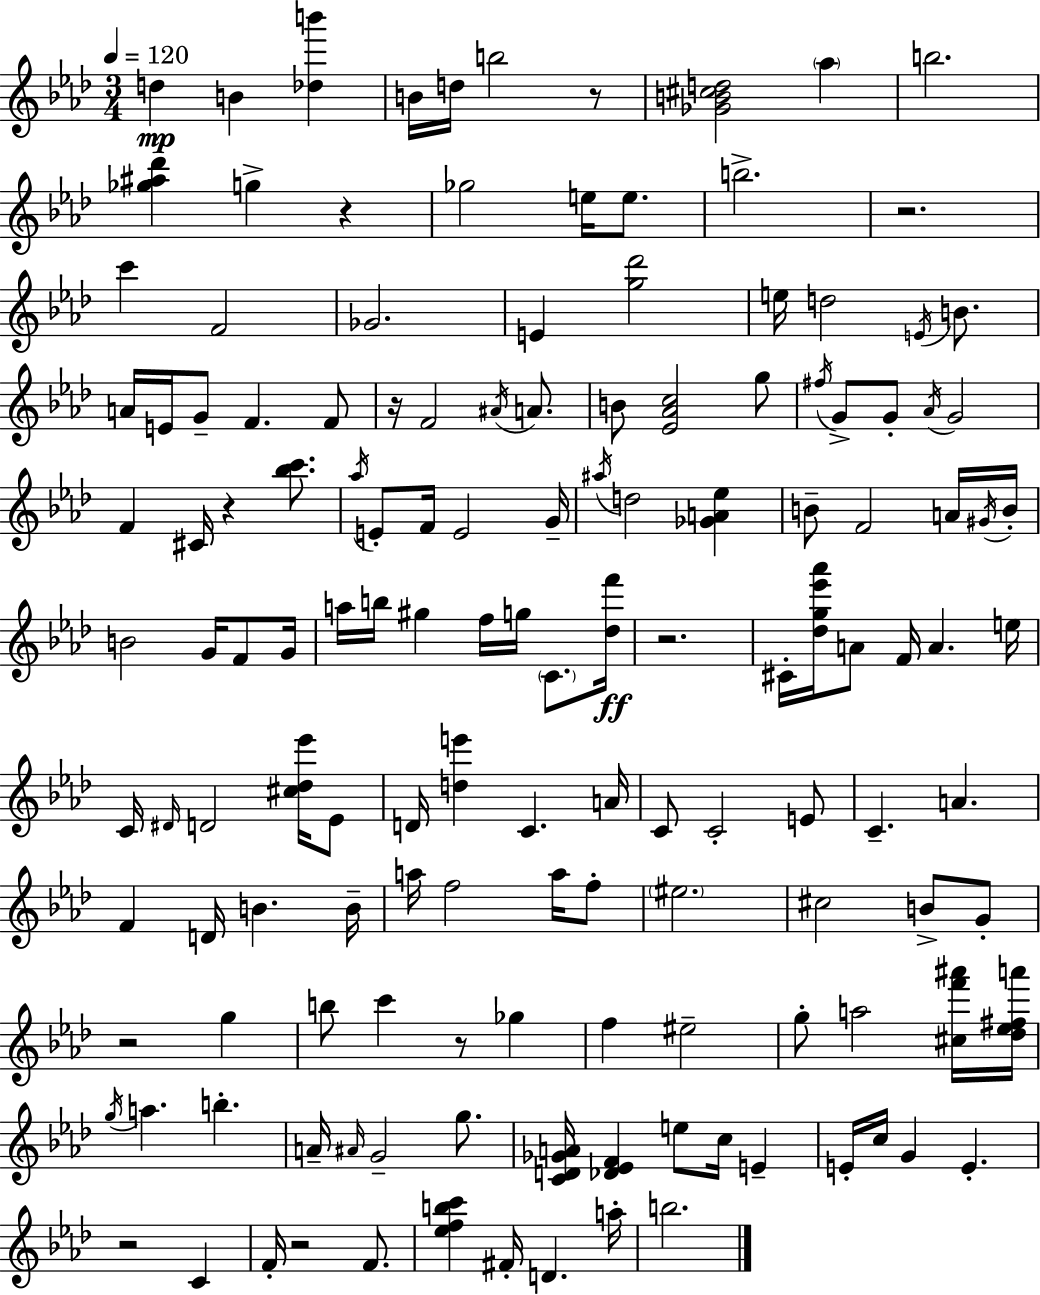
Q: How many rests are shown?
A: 10